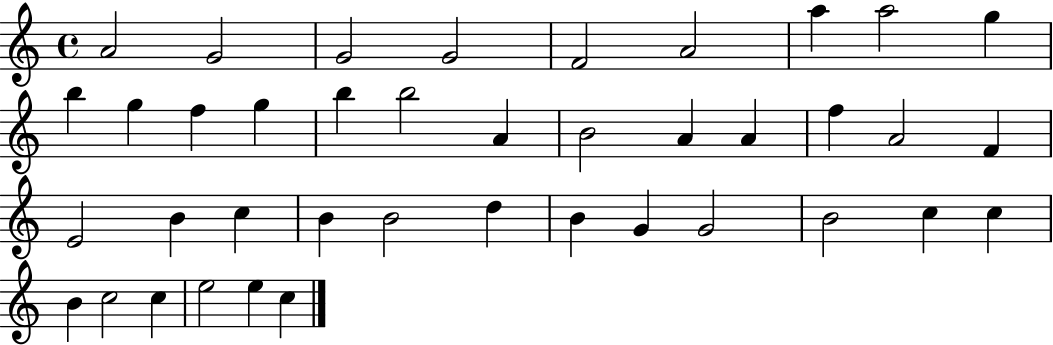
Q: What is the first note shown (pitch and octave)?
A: A4